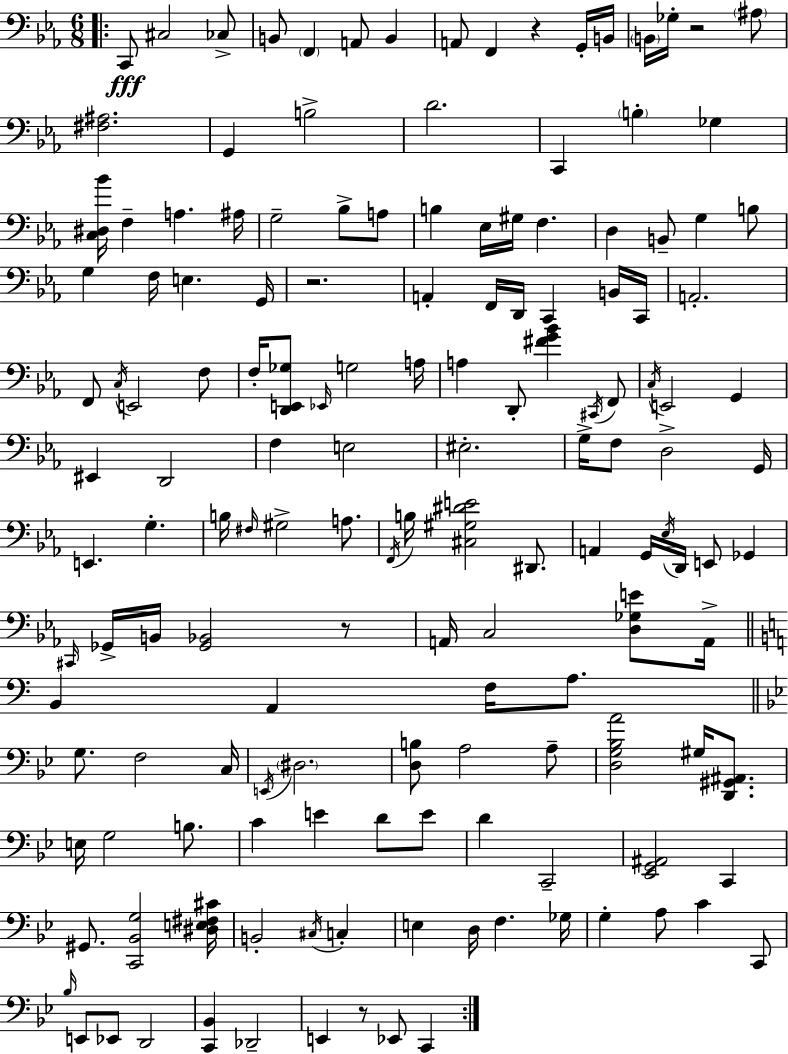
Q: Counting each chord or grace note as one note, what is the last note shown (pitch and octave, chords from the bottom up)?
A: C2